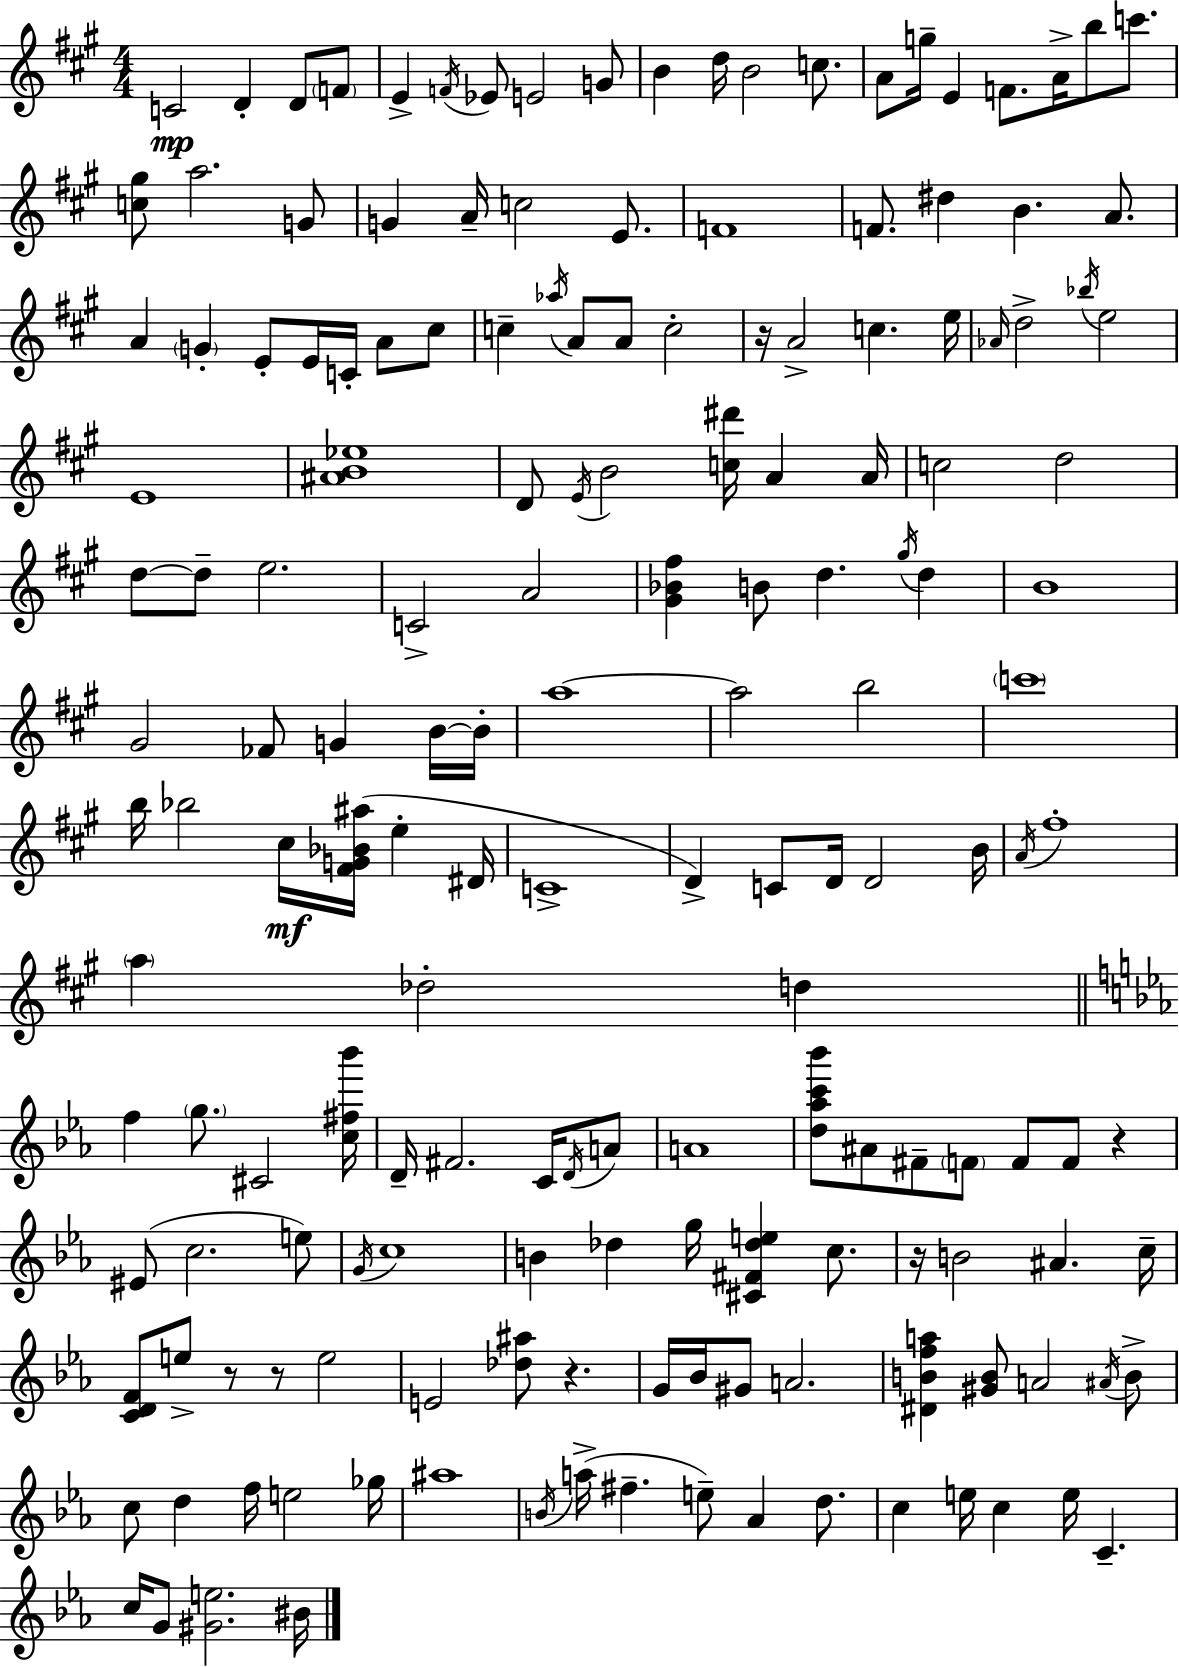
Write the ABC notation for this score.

X:1
T:
M:4/4
L:1/8
K:A
!mp!=C4 .D2 D =F | !accent!E2 {/=F/2} _E =E4 =G | B2 d/2 B4 =c3/2 | A !tenuto!=g/2 E2 =F3/2 !accent!A/2 b =c'3/2 |
[=cg] a6 =G | =G2 !tenuto!A/2 =c4 E3/2 | =F8 | =F3/2 ^d2 B3 A3/2 |
A2 .=G2 .E E/2 .=C/2 A ^c | !tenuto!=c2 {/_a/2} =A =A .=c4 | z/2 !accent!A4 =c3 e/2 | {_A/2} !accent!d4 {/_b/2} e4 |
E8 | [^AB_e]8 | D {/E/2} B4 [=c^d']/2 A2 A/2 | =c4 d4 |
d- !tenuto!d e6 | !accent!=C4 A4 | [G_Bf]2 =B d3 {/g/2} d2 | B8 |
G4 _F =G2 B/2- .B/2 | a8- | a4 b4 | =c'8 |
b/2 _b4 !mf!c/2 ([F=G_B^a]/2 .e2 ^D/2 | !accent!=C8 | !accent!D2) =C D/2 D4 B/2 | {/A/2} .f8 |
a2 ._d4 =d2 ||
K:Cm
f2 g3/2 ^C4 [=c^fb']/2 | !tenuto!D/2 ^F6 C/2 {/D/2} =A | =A8 | [dac'b'] ^A !tenuto!^F =F =F =F z2 |
(^E c6 =e) | {/G/2} c8 | =B2 _d2 g/2 [^C^F_d=e]2 =c3/2 | z/2 =B4 ^A3 !tenuto!c/2 |
[CDF] !accent!=e z z =e4 | =E4 [_d^a] z3 | G/2 B/2 ^G =A6 | [^D=Bf=a]2 [^G=B] =A4 {/^A/2} !accent!=B |
c d2 f/2 =e4 _g/2 | ^a8 | {/=B/2} (!accent!=a/2 !tenuto!^f3 !tenuto!=e) _A2 d3/2 | c2 =e/2 c2 =e/2 !tenuto!C3 |
c/2 G [^G=e]6 ^B/2 |]